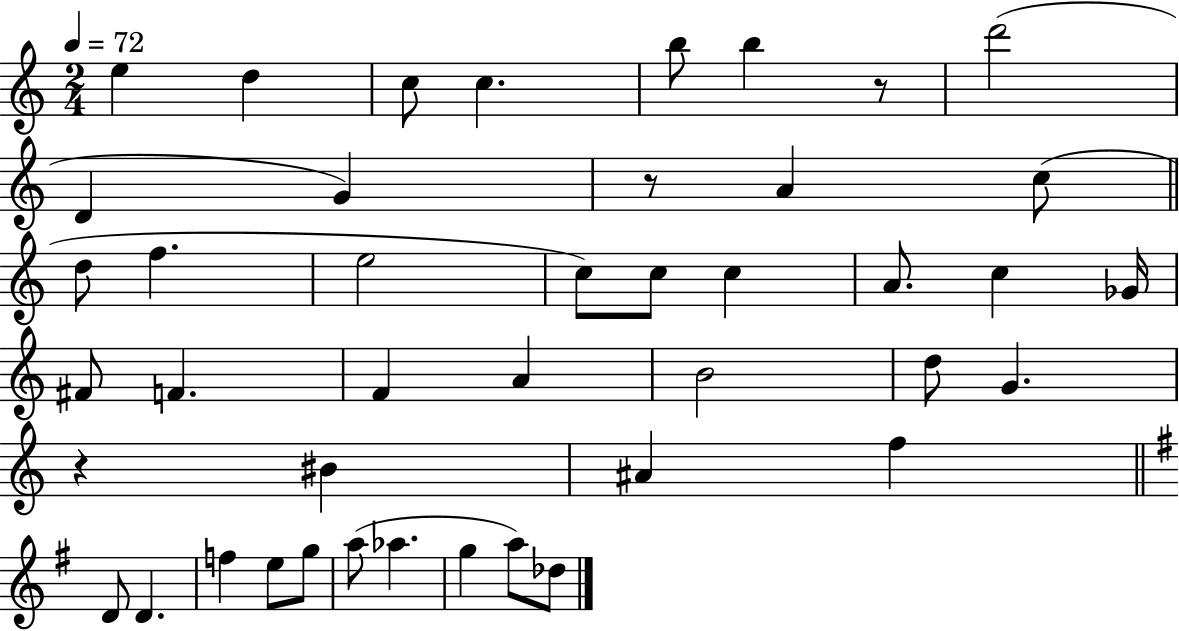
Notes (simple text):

E5/q D5/q C5/e C5/q. B5/e B5/q R/e D6/h D4/q G4/q R/e A4/q C5/e D5/e F5/q. E5/h C5/e C5/e C5/q A4/e. C5/q Gb4/s F#4/e F4/q. F4/q A4/q B4/h D5/e G4/q. R/q B#4/q A#4/q F5/q D4/e D4/q. F5/q E5/e G5/e A5/e Ab5/q. G5/q A5/e Db5/e